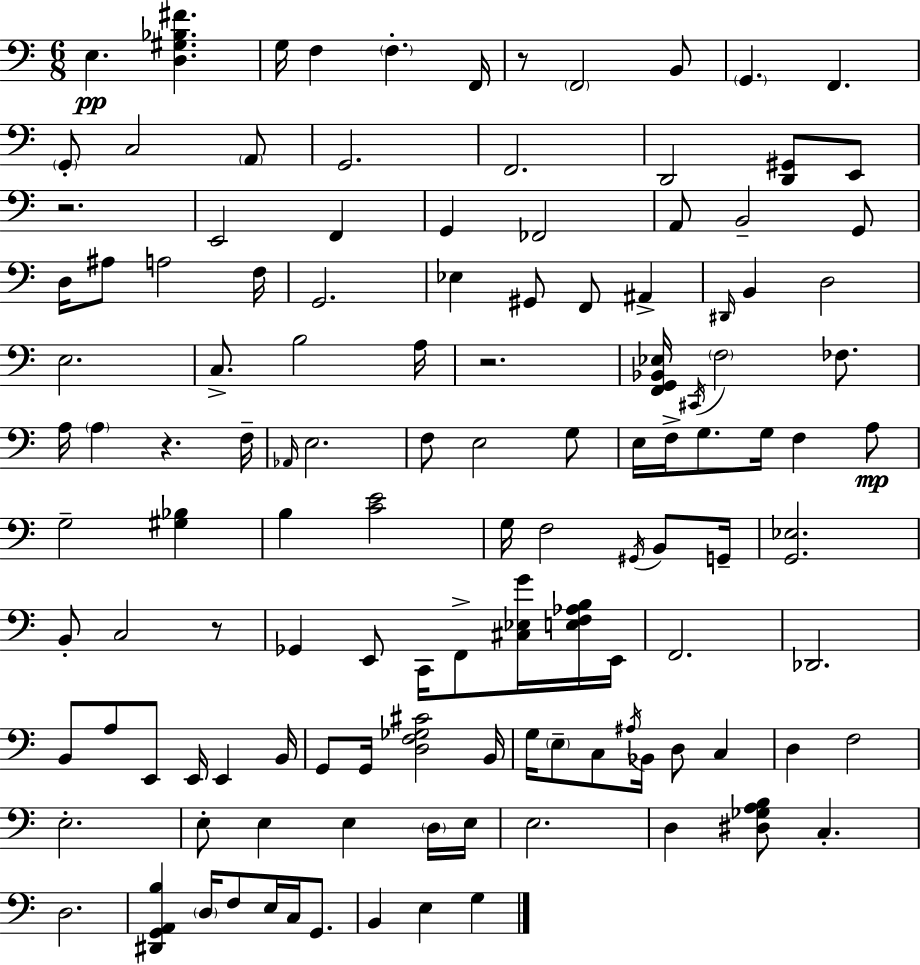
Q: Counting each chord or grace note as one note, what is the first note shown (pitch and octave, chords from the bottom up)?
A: E3